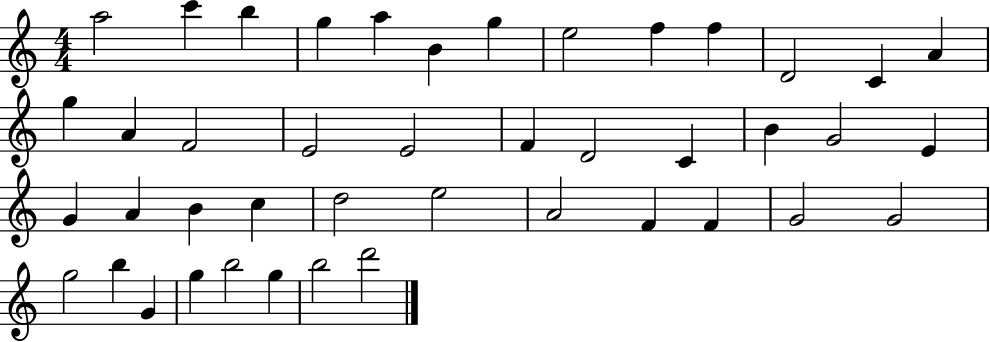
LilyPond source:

{
  \clef treble
  \numericTimeSignature
  \time 4/4
  \key c \major
  a''2 c'''4 b''4 | g''4 a''4 b'4 g''4 | e''2 f''4 f''4 | d'2 c'4 a'4 | \break g''4 a'4 f'2 | e'2 e'2 | f'4 d'2 c'4 | b'4 g'2 e'4 | \break g'4 a'4 b'4 c''4 | d''2 e''2 | a'2 f'4 f'4 | g'2 g'2 | \break g''2 b''4 g'4 | g''4 b''2 g''4 | b''2 d'''2 | \bar "|."
}